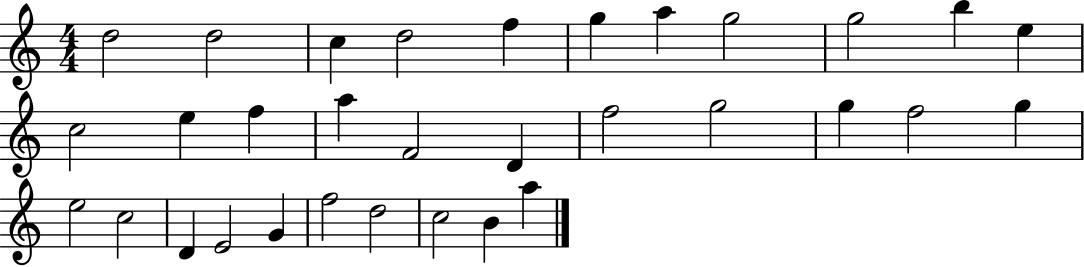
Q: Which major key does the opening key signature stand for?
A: C major